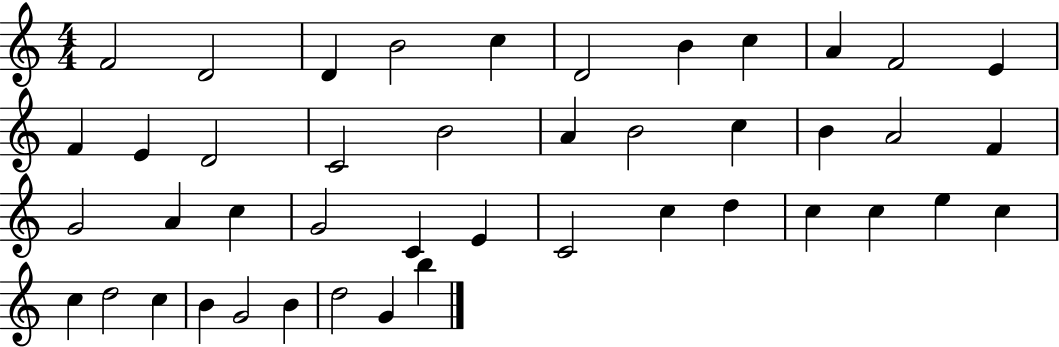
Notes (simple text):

F4/h D4/h D4/q B4/h C5/q D4/h B4/q C5/q A4/q F4/h E4/q F4/q E4/q D4/h C4/h B4/h A4/q B4/h C5/q B4/q A4/h F4/q G4/h A4/q C5/q G4/h C4/q E4/q C4/h C5/q D5/q C5/q C5/q E5/q C5/q C5/q D5/h C5/q B4/q G4/h B4/q D5/h G4/q B5/q